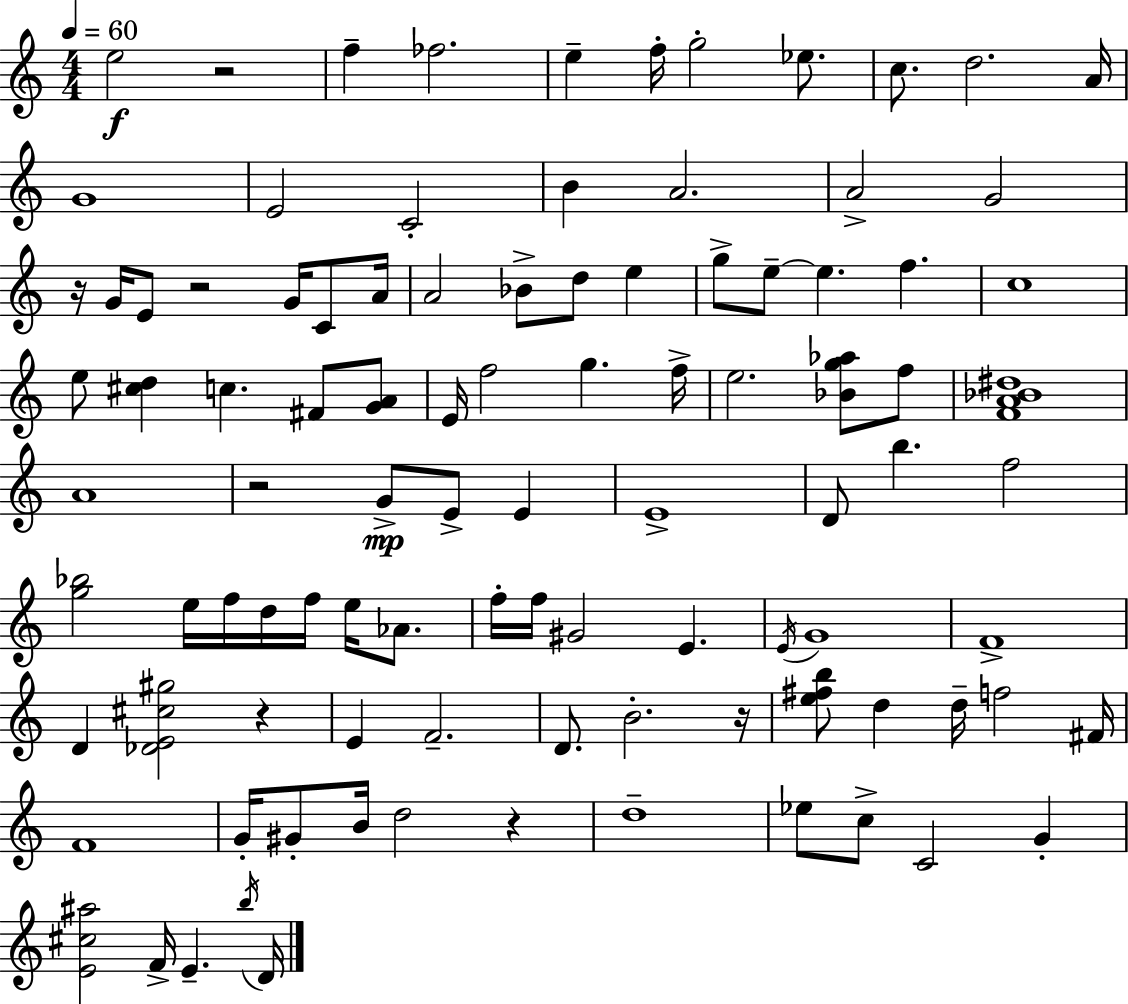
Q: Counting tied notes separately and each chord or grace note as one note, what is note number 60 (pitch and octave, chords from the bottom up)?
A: F5